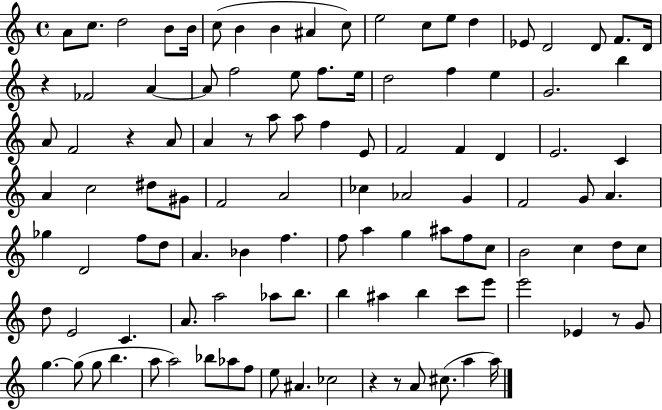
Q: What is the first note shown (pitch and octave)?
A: A4